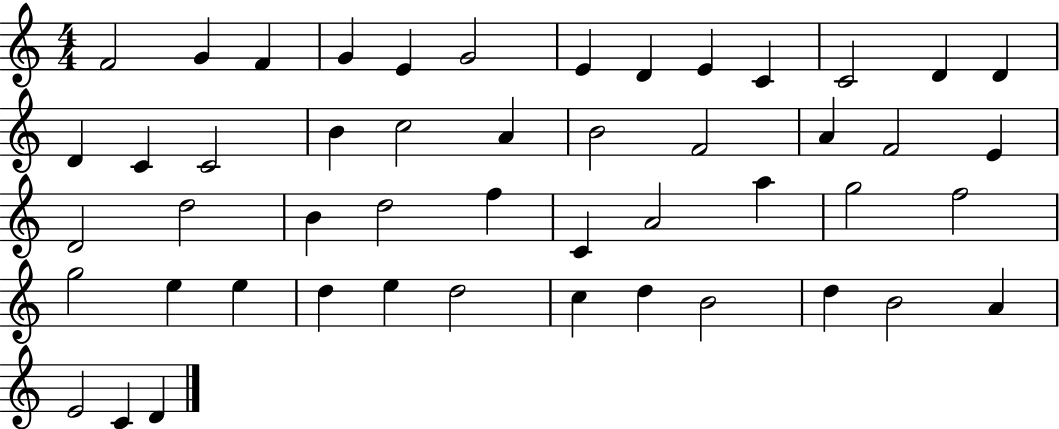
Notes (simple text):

F4/h G4/q F4/q G4/q E4/q G4/h E4/q D4/q E4/q C4/q C4/h D4/q D4/q D4/q C4/q C4/h B4/q C5/h A4/q B4/h F4/h A4/q F4/h E4/q D4/h D5/h B4/q D5/h F5/q C4/q A4/h A5/q G5/h F5/h G5/h E5/q E5/q D5/q E5/q D5/h C5/q D5/q B4/h D5/q B4/h A4/q E4/h C4/q D4/q